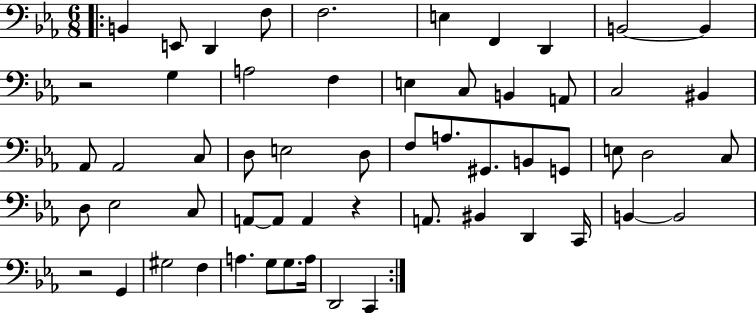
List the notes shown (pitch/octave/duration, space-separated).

B2/q E2/e D2/q F3/e F3/h. E3/q F2/q D2/q B2/h B2/q R/h G3/q A3/h F3/q E3/q C3/e B2/q A2/e C3/h B#2/q Ab2/e Ab2/h C3/e D3/e E3/h D3/e F3/e A3/e. G#2/e. B2/e G2/e E3/e D3/h C3/e D3/e Eb3/h C3/e A2/e A2/e A2/q R/q A2/e. B#2/q D2/q C2/s B2/q B2/h R/h G2/q G#3/h F3/q A3/q. G3/e G3/e. A3/s D2/h C2/q